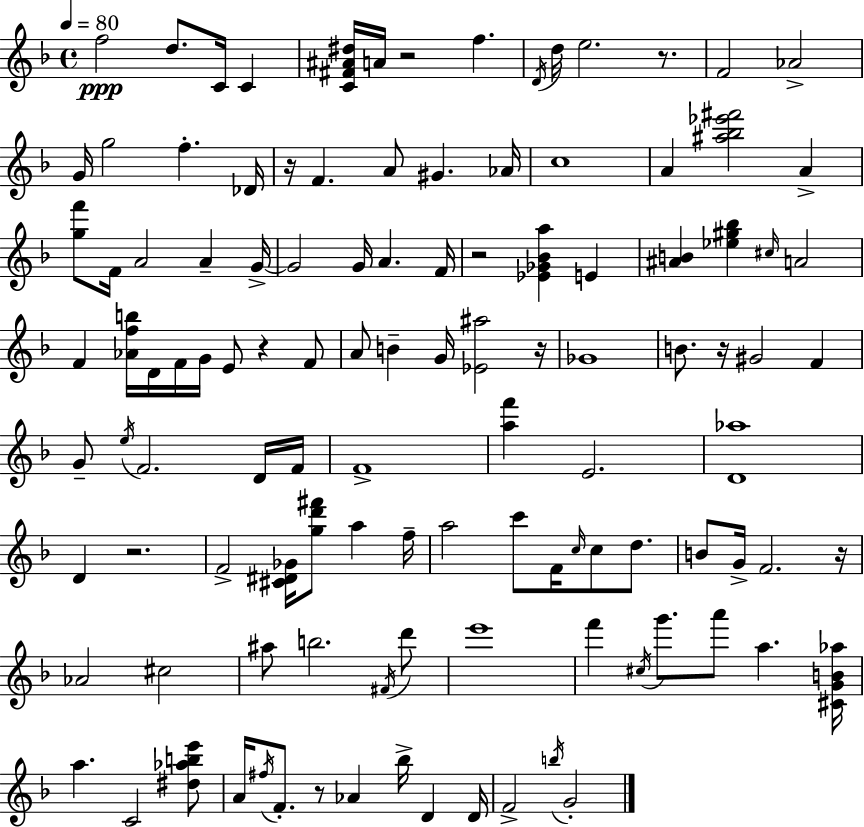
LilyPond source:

{
  \clef treble
  \time 4/4
  \defaultTimeSignature
  \key d \minor
  \tempo 4 = 80
  f''2\ppp d''8. c'16 c'4 | <c' fis' ais' dis''>16 a'16 r2 f''4. | \acciaccatura { d'16 } d''16 e''2. r8. | f'2 aes'2-> | \break g'16 g''2 f''4.-. des'16 | r16 f'4. a'8 gis'4. aes'16 | c''1 | a'4 <ais'' bes'' ees''' fis'''>2 a'4-> | \break <g'' f'''>8 f'16 a'2 a'4-- g'16->~ | g'2 g'16 a'4. f'16 | r2 <ees' ges' bes' a''>4 e'4 | <ais' b'>4 <ees'' gis'' bes''>4 \grace { cis''16 } a'2 | \break f'4 <aes' f'' b''>16 d'16 f'16 g'16 e'8 r4 f'8 | a'8 b'4-- g'16 <ees' ais''>2 r16 | ges'1 | b'8. r16 gis'2 f'4 | \break g'8-- \acciaccatura { e''16 } f'2. d'16 f'16 | f'1-> | <a'' f'''>4 e'2. | <d' aes''>1 | \break d'4 r2. | f'2-> <cis' dis' ges'>16 <g'' d''' fis'''>8 a''4 f''16-- | a''2 c'''8 f'16 \grace { c''16 } c''8 d''8. | b'8 g'16-> f'2. r16 | \break aes'2 cis''2 | ais''8 b''2. \acciaccatura { fis'16 } d'''8 | e'''1 | f'''4 \acciaccatura { cis''16 } g'''8. a'''8 a''4. <cis' g' b' aes''>16 | \break a''4. c'2 <dis'' aes'' b'' e'''>8 | a'16 \acciaccatura { fis''16 } f'8.-. r8 aes'4 bes''16-> d'4 d'16 | f'2-> \acciaccatura { b''16 } g'2-. | \bar "|."
}